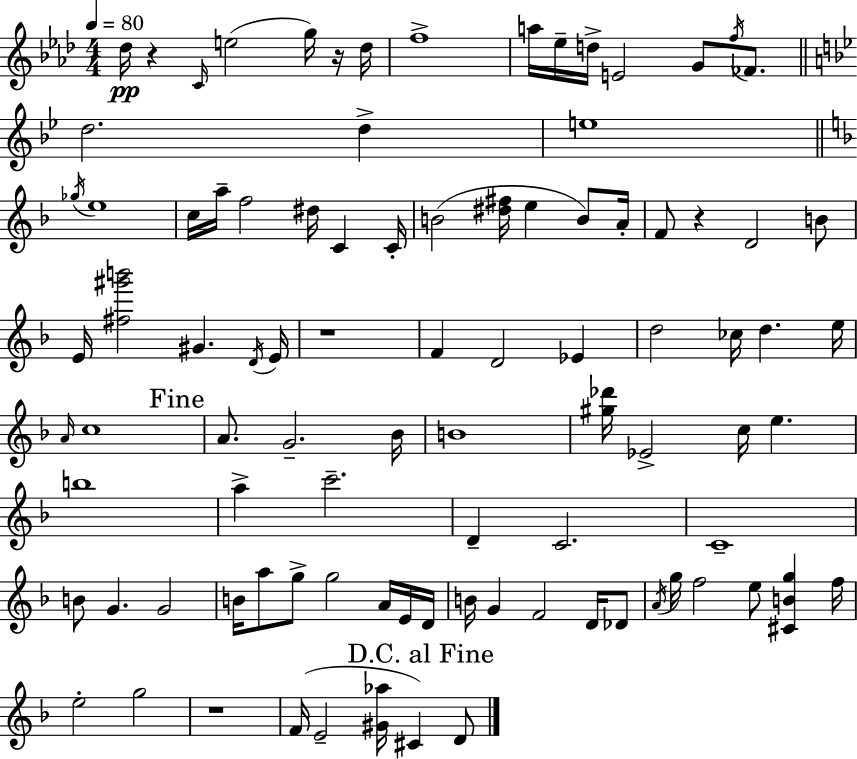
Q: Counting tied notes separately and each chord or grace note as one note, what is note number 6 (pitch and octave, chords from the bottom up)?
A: F5